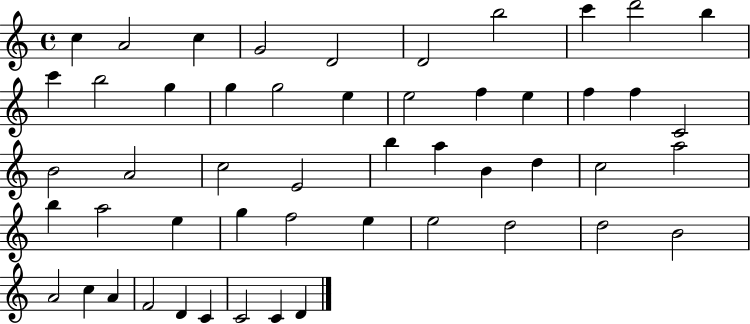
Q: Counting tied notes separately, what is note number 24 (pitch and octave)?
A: A4